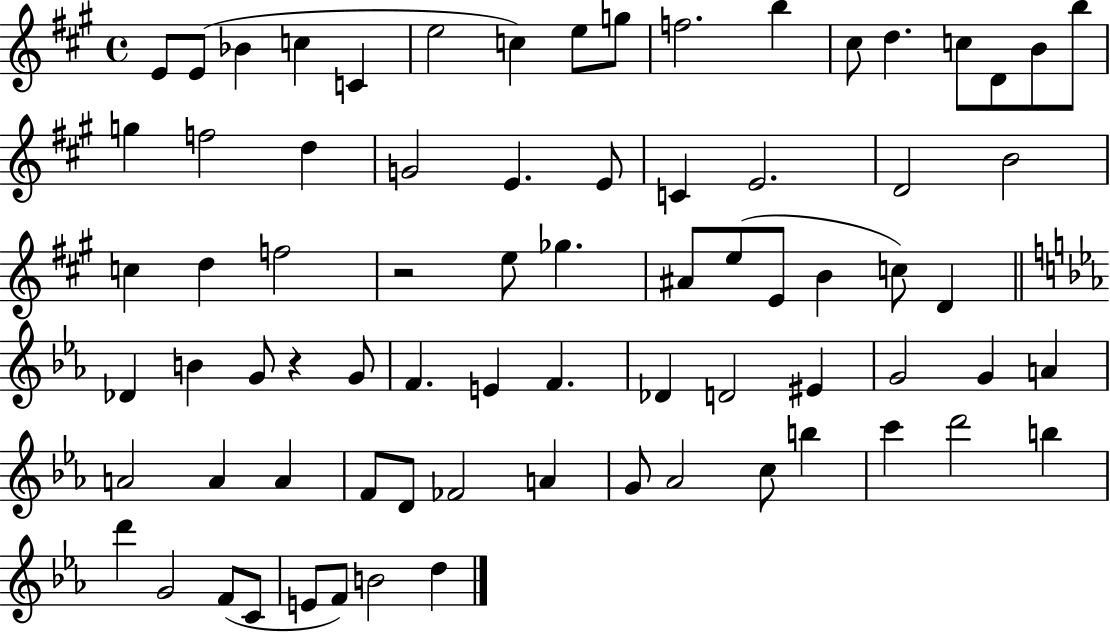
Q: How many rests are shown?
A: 2